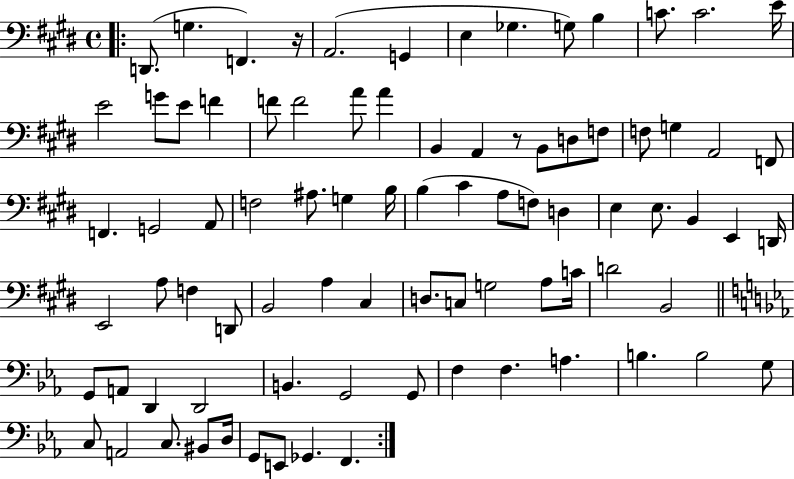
X:1
T:
M:C
L:1/8
K:E clef=bass
|: (=D,,3/2 =G,3 =F,,3) z/2 | (A,,6 =G,,2 | E,2 _G,3 =G,) B,2 | =C3/2 =C6 E/2 |
E4 =G E =F2 | =F =F4 A A2 | B,,2 A,,2 z B,, =D, =F, | =F, =G,2 A,,4 =F,, |
=F,,3 =G,,4 A,, | =F,4 ^A,3/2 =G,2 B,/2 | (B,2 C2 A, =F,) =D,2 | E,2 E,3/2 B,,2 E,,2 =D,,/2 |
E,,4 A, =F,2 =D,, | B,,4 A,2 C,2 | =D,3/2 =C, =G,4 A, =C/2 | =D4 B,,4 ||
K:Eb clef=bass
G,, =A,, D,,2 D,,4 | =B,,3 G,,4 G,, | F,2 F,3 =A,3 | =B,3 =B,4 G, |
C, =A,,4 C,3/2 ^B,, D,/2 | G,, =E,, _G,,3 F,,3 :|